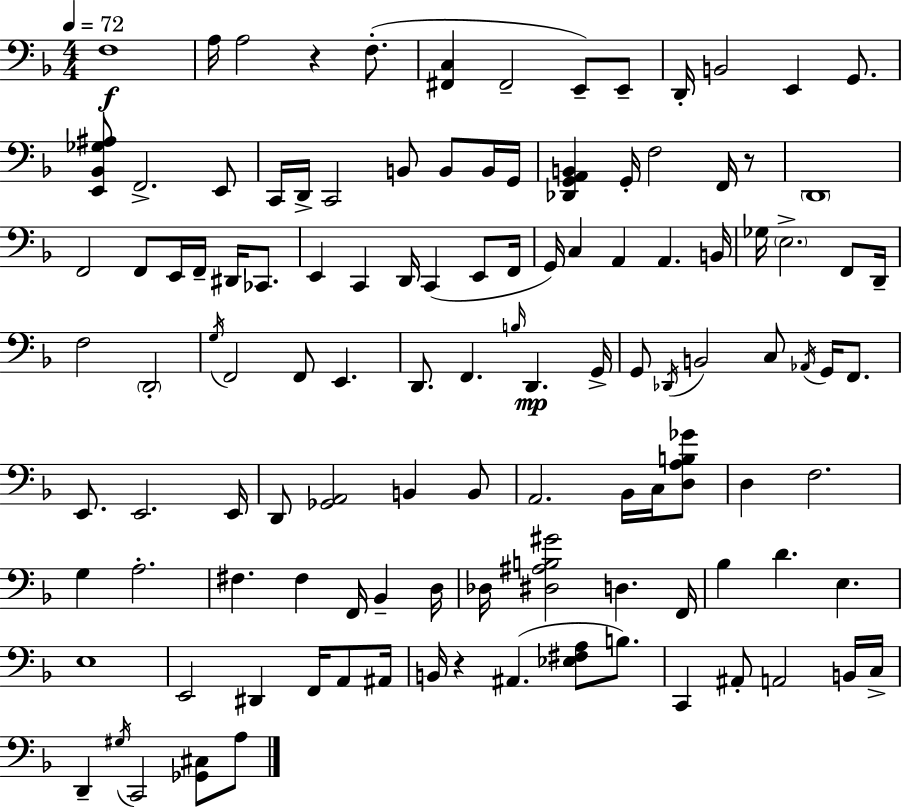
{
  \clef bass
  \numericTimeSignature
  \time 4/4
  \key f \major
  \tempo 4 = 72
  f1\f | a16 a2 r4 f8.-.( | <fis, c>4 fis,2-- e,8--) e,8-- | d,16-. b,2 e,4 g,8. | \break <e, bes, ges ais>8 f,2.-> e,8 | c,16 d,16-> c,2 b,8 b,8 b,16 g,16 | <des, g, a, b,>4 g,16-. f2 f,16 r8 | \parenthesize d,1 | \break f,2 f,8 e,16 f,16-- dis,16 ces,8. | e,4 c,4 d,16 c,4( e,8 f,16 | g,16) c4 a,4 a,4. b,16 | ges16 \parenthesize e2.-> f,8 d,16-- | \break f2 \parenthesize d,2-. | \acciaccatura { g16 } f,2 f,8 e,4. | d,8. f,4. \grace { b16 }\mp d,4. g,16-> | g,8 \acciaccatura { des,16 } b,2 c8 \acciaccatura { aes,16 } g,16 f,8. | \break e,8. e,2. e,16 | d,8 <ges, a,>2 b,4 b,8 | a,2. bes,16 c16 <d a b ges'>8 | d4 f2. | \break g4 a2.-. | fis4. fis4 f,16 bes,4-- d16 | des16 <dis ais b gis'>2 d4. f,16 | bes4 d'4. e4. | \break e1 | e,2 dis,4 f,16 a,8 ais,16 | b,16 r4 ais,4.( <ees fis a>8 b8.) | c,4 ais,8-. a,2 b,16 c16-> | \break d,4-- \acciaccatura { gis16 } c,2 <ges, cis>8 a8 | \bar "|."
}